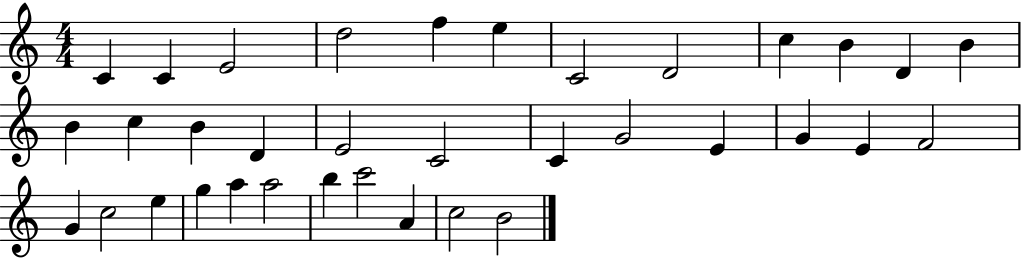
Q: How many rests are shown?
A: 0